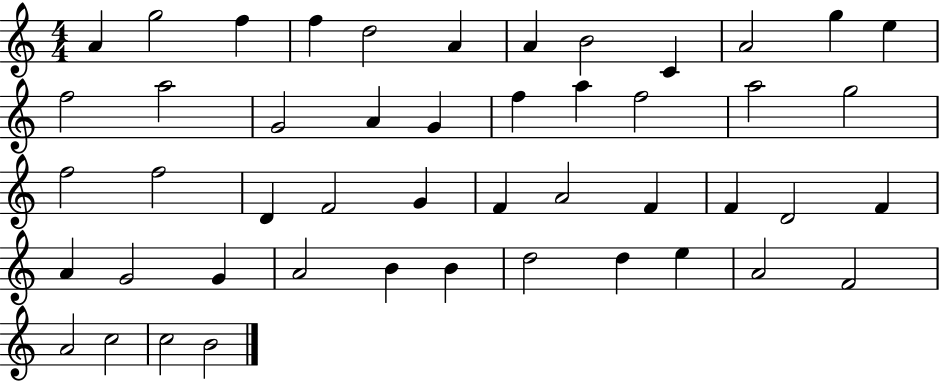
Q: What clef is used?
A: treble